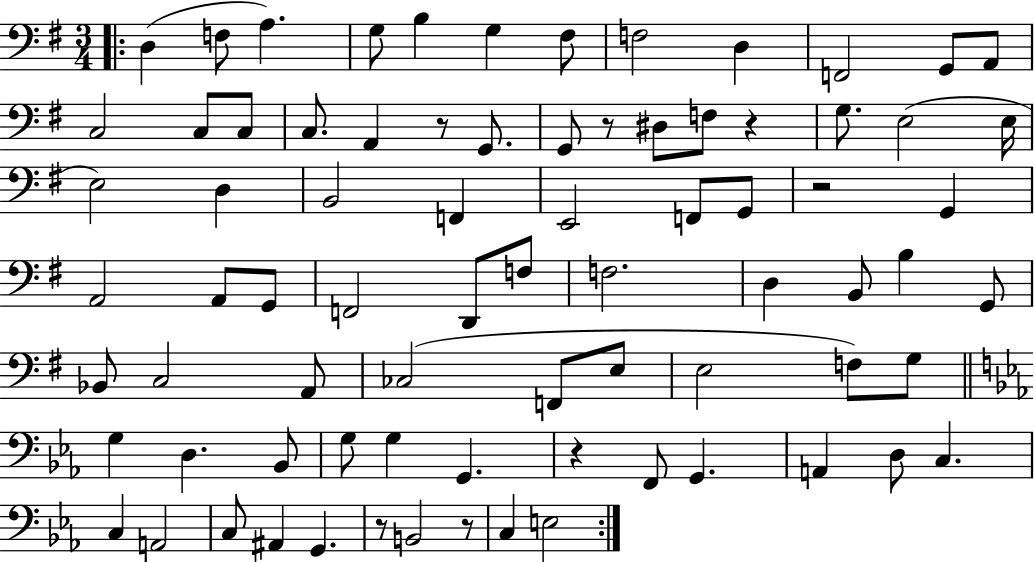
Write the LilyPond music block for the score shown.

{
  \clef bass
  \numericTimeSignature
  \time 3/4
  \key g \major
  \repeat volta 2 { \bar ".|:" d4( f8 a4.) | g8 b4 g4 fis8 | f2 d4 | f,2 g,8 a,8 | \break c2 c8 c8 | c8. a,4 r8 g,8. | g,8 r8 dis8 f8 r4 | g8. e2( e16 | \break e2) d4 | b,2 f,4 | e,2 f,8 g,8 | r2 g,4 | \break a,2 a,8 g,8 | f,2 d,8 f8 | f2. | d4 b,8 b4 g,8 | \break bes,8 c2 a,8 | ces2( f,8 e8 | e2 f8) g8 | \bar "||" \break \key ees \major g4 d4. bes,8 | g8 g4 g,4. | r4 f,8 g,4. | a,4 d8 c4. | \break c4 a,2 | c8 ais,4 g,4. | r8 b,2 r8 | c4 e2 | \break }
}